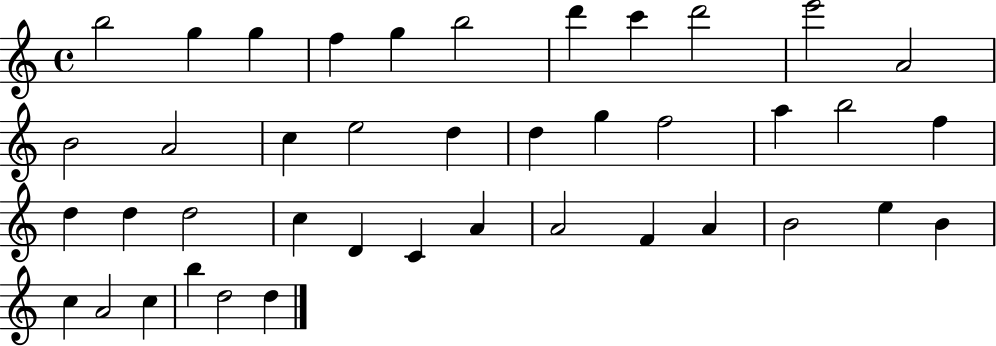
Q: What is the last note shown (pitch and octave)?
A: D5